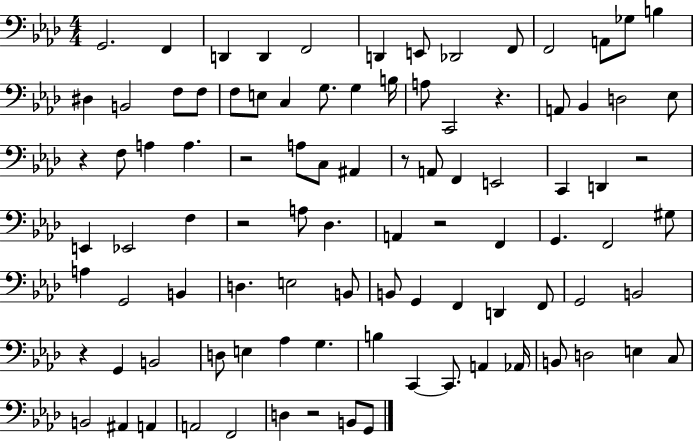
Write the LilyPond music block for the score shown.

{
  \clef bass
  \numericTimeSignature
  \time 4/4
  \key aes \major
  g,2. f,4 | d,4 d,4 f,2 | d,4 e,8 des,2 f,8 | f,2 a,8 ges8 b4 | \break dis4 b,2 f8 f8 | f8 e8 c4 g8. g4 b16 | a8 c,2 r4. | a,8 bes,4 d2 ees8 | \break r4 f8 a4 a4. | r2 a8 c8 ais,4 | r8 a,8 f,4 e,2 | c,4 d,4 r2 | \break e,4 ees,2 f4 | r2 a8 des4. | a,4 r2 f,4 | g,4. f,2 gis8 | \break a4 g,2 b,4 | d4. e2 b,8 | b,8 g,4 f,4 d,4 f,8 | g,2 b,2 | \break r4 g,4 b,2 | d8 e4 aes4 g4. | b4 c,4~ c,8. a,4 aes,16 | b,8 d2 e4 c8 | \break b,2 ais,4 a,4 | a,2 f,2 | d4 r2 b,8 g,8 | \bar "|."
}